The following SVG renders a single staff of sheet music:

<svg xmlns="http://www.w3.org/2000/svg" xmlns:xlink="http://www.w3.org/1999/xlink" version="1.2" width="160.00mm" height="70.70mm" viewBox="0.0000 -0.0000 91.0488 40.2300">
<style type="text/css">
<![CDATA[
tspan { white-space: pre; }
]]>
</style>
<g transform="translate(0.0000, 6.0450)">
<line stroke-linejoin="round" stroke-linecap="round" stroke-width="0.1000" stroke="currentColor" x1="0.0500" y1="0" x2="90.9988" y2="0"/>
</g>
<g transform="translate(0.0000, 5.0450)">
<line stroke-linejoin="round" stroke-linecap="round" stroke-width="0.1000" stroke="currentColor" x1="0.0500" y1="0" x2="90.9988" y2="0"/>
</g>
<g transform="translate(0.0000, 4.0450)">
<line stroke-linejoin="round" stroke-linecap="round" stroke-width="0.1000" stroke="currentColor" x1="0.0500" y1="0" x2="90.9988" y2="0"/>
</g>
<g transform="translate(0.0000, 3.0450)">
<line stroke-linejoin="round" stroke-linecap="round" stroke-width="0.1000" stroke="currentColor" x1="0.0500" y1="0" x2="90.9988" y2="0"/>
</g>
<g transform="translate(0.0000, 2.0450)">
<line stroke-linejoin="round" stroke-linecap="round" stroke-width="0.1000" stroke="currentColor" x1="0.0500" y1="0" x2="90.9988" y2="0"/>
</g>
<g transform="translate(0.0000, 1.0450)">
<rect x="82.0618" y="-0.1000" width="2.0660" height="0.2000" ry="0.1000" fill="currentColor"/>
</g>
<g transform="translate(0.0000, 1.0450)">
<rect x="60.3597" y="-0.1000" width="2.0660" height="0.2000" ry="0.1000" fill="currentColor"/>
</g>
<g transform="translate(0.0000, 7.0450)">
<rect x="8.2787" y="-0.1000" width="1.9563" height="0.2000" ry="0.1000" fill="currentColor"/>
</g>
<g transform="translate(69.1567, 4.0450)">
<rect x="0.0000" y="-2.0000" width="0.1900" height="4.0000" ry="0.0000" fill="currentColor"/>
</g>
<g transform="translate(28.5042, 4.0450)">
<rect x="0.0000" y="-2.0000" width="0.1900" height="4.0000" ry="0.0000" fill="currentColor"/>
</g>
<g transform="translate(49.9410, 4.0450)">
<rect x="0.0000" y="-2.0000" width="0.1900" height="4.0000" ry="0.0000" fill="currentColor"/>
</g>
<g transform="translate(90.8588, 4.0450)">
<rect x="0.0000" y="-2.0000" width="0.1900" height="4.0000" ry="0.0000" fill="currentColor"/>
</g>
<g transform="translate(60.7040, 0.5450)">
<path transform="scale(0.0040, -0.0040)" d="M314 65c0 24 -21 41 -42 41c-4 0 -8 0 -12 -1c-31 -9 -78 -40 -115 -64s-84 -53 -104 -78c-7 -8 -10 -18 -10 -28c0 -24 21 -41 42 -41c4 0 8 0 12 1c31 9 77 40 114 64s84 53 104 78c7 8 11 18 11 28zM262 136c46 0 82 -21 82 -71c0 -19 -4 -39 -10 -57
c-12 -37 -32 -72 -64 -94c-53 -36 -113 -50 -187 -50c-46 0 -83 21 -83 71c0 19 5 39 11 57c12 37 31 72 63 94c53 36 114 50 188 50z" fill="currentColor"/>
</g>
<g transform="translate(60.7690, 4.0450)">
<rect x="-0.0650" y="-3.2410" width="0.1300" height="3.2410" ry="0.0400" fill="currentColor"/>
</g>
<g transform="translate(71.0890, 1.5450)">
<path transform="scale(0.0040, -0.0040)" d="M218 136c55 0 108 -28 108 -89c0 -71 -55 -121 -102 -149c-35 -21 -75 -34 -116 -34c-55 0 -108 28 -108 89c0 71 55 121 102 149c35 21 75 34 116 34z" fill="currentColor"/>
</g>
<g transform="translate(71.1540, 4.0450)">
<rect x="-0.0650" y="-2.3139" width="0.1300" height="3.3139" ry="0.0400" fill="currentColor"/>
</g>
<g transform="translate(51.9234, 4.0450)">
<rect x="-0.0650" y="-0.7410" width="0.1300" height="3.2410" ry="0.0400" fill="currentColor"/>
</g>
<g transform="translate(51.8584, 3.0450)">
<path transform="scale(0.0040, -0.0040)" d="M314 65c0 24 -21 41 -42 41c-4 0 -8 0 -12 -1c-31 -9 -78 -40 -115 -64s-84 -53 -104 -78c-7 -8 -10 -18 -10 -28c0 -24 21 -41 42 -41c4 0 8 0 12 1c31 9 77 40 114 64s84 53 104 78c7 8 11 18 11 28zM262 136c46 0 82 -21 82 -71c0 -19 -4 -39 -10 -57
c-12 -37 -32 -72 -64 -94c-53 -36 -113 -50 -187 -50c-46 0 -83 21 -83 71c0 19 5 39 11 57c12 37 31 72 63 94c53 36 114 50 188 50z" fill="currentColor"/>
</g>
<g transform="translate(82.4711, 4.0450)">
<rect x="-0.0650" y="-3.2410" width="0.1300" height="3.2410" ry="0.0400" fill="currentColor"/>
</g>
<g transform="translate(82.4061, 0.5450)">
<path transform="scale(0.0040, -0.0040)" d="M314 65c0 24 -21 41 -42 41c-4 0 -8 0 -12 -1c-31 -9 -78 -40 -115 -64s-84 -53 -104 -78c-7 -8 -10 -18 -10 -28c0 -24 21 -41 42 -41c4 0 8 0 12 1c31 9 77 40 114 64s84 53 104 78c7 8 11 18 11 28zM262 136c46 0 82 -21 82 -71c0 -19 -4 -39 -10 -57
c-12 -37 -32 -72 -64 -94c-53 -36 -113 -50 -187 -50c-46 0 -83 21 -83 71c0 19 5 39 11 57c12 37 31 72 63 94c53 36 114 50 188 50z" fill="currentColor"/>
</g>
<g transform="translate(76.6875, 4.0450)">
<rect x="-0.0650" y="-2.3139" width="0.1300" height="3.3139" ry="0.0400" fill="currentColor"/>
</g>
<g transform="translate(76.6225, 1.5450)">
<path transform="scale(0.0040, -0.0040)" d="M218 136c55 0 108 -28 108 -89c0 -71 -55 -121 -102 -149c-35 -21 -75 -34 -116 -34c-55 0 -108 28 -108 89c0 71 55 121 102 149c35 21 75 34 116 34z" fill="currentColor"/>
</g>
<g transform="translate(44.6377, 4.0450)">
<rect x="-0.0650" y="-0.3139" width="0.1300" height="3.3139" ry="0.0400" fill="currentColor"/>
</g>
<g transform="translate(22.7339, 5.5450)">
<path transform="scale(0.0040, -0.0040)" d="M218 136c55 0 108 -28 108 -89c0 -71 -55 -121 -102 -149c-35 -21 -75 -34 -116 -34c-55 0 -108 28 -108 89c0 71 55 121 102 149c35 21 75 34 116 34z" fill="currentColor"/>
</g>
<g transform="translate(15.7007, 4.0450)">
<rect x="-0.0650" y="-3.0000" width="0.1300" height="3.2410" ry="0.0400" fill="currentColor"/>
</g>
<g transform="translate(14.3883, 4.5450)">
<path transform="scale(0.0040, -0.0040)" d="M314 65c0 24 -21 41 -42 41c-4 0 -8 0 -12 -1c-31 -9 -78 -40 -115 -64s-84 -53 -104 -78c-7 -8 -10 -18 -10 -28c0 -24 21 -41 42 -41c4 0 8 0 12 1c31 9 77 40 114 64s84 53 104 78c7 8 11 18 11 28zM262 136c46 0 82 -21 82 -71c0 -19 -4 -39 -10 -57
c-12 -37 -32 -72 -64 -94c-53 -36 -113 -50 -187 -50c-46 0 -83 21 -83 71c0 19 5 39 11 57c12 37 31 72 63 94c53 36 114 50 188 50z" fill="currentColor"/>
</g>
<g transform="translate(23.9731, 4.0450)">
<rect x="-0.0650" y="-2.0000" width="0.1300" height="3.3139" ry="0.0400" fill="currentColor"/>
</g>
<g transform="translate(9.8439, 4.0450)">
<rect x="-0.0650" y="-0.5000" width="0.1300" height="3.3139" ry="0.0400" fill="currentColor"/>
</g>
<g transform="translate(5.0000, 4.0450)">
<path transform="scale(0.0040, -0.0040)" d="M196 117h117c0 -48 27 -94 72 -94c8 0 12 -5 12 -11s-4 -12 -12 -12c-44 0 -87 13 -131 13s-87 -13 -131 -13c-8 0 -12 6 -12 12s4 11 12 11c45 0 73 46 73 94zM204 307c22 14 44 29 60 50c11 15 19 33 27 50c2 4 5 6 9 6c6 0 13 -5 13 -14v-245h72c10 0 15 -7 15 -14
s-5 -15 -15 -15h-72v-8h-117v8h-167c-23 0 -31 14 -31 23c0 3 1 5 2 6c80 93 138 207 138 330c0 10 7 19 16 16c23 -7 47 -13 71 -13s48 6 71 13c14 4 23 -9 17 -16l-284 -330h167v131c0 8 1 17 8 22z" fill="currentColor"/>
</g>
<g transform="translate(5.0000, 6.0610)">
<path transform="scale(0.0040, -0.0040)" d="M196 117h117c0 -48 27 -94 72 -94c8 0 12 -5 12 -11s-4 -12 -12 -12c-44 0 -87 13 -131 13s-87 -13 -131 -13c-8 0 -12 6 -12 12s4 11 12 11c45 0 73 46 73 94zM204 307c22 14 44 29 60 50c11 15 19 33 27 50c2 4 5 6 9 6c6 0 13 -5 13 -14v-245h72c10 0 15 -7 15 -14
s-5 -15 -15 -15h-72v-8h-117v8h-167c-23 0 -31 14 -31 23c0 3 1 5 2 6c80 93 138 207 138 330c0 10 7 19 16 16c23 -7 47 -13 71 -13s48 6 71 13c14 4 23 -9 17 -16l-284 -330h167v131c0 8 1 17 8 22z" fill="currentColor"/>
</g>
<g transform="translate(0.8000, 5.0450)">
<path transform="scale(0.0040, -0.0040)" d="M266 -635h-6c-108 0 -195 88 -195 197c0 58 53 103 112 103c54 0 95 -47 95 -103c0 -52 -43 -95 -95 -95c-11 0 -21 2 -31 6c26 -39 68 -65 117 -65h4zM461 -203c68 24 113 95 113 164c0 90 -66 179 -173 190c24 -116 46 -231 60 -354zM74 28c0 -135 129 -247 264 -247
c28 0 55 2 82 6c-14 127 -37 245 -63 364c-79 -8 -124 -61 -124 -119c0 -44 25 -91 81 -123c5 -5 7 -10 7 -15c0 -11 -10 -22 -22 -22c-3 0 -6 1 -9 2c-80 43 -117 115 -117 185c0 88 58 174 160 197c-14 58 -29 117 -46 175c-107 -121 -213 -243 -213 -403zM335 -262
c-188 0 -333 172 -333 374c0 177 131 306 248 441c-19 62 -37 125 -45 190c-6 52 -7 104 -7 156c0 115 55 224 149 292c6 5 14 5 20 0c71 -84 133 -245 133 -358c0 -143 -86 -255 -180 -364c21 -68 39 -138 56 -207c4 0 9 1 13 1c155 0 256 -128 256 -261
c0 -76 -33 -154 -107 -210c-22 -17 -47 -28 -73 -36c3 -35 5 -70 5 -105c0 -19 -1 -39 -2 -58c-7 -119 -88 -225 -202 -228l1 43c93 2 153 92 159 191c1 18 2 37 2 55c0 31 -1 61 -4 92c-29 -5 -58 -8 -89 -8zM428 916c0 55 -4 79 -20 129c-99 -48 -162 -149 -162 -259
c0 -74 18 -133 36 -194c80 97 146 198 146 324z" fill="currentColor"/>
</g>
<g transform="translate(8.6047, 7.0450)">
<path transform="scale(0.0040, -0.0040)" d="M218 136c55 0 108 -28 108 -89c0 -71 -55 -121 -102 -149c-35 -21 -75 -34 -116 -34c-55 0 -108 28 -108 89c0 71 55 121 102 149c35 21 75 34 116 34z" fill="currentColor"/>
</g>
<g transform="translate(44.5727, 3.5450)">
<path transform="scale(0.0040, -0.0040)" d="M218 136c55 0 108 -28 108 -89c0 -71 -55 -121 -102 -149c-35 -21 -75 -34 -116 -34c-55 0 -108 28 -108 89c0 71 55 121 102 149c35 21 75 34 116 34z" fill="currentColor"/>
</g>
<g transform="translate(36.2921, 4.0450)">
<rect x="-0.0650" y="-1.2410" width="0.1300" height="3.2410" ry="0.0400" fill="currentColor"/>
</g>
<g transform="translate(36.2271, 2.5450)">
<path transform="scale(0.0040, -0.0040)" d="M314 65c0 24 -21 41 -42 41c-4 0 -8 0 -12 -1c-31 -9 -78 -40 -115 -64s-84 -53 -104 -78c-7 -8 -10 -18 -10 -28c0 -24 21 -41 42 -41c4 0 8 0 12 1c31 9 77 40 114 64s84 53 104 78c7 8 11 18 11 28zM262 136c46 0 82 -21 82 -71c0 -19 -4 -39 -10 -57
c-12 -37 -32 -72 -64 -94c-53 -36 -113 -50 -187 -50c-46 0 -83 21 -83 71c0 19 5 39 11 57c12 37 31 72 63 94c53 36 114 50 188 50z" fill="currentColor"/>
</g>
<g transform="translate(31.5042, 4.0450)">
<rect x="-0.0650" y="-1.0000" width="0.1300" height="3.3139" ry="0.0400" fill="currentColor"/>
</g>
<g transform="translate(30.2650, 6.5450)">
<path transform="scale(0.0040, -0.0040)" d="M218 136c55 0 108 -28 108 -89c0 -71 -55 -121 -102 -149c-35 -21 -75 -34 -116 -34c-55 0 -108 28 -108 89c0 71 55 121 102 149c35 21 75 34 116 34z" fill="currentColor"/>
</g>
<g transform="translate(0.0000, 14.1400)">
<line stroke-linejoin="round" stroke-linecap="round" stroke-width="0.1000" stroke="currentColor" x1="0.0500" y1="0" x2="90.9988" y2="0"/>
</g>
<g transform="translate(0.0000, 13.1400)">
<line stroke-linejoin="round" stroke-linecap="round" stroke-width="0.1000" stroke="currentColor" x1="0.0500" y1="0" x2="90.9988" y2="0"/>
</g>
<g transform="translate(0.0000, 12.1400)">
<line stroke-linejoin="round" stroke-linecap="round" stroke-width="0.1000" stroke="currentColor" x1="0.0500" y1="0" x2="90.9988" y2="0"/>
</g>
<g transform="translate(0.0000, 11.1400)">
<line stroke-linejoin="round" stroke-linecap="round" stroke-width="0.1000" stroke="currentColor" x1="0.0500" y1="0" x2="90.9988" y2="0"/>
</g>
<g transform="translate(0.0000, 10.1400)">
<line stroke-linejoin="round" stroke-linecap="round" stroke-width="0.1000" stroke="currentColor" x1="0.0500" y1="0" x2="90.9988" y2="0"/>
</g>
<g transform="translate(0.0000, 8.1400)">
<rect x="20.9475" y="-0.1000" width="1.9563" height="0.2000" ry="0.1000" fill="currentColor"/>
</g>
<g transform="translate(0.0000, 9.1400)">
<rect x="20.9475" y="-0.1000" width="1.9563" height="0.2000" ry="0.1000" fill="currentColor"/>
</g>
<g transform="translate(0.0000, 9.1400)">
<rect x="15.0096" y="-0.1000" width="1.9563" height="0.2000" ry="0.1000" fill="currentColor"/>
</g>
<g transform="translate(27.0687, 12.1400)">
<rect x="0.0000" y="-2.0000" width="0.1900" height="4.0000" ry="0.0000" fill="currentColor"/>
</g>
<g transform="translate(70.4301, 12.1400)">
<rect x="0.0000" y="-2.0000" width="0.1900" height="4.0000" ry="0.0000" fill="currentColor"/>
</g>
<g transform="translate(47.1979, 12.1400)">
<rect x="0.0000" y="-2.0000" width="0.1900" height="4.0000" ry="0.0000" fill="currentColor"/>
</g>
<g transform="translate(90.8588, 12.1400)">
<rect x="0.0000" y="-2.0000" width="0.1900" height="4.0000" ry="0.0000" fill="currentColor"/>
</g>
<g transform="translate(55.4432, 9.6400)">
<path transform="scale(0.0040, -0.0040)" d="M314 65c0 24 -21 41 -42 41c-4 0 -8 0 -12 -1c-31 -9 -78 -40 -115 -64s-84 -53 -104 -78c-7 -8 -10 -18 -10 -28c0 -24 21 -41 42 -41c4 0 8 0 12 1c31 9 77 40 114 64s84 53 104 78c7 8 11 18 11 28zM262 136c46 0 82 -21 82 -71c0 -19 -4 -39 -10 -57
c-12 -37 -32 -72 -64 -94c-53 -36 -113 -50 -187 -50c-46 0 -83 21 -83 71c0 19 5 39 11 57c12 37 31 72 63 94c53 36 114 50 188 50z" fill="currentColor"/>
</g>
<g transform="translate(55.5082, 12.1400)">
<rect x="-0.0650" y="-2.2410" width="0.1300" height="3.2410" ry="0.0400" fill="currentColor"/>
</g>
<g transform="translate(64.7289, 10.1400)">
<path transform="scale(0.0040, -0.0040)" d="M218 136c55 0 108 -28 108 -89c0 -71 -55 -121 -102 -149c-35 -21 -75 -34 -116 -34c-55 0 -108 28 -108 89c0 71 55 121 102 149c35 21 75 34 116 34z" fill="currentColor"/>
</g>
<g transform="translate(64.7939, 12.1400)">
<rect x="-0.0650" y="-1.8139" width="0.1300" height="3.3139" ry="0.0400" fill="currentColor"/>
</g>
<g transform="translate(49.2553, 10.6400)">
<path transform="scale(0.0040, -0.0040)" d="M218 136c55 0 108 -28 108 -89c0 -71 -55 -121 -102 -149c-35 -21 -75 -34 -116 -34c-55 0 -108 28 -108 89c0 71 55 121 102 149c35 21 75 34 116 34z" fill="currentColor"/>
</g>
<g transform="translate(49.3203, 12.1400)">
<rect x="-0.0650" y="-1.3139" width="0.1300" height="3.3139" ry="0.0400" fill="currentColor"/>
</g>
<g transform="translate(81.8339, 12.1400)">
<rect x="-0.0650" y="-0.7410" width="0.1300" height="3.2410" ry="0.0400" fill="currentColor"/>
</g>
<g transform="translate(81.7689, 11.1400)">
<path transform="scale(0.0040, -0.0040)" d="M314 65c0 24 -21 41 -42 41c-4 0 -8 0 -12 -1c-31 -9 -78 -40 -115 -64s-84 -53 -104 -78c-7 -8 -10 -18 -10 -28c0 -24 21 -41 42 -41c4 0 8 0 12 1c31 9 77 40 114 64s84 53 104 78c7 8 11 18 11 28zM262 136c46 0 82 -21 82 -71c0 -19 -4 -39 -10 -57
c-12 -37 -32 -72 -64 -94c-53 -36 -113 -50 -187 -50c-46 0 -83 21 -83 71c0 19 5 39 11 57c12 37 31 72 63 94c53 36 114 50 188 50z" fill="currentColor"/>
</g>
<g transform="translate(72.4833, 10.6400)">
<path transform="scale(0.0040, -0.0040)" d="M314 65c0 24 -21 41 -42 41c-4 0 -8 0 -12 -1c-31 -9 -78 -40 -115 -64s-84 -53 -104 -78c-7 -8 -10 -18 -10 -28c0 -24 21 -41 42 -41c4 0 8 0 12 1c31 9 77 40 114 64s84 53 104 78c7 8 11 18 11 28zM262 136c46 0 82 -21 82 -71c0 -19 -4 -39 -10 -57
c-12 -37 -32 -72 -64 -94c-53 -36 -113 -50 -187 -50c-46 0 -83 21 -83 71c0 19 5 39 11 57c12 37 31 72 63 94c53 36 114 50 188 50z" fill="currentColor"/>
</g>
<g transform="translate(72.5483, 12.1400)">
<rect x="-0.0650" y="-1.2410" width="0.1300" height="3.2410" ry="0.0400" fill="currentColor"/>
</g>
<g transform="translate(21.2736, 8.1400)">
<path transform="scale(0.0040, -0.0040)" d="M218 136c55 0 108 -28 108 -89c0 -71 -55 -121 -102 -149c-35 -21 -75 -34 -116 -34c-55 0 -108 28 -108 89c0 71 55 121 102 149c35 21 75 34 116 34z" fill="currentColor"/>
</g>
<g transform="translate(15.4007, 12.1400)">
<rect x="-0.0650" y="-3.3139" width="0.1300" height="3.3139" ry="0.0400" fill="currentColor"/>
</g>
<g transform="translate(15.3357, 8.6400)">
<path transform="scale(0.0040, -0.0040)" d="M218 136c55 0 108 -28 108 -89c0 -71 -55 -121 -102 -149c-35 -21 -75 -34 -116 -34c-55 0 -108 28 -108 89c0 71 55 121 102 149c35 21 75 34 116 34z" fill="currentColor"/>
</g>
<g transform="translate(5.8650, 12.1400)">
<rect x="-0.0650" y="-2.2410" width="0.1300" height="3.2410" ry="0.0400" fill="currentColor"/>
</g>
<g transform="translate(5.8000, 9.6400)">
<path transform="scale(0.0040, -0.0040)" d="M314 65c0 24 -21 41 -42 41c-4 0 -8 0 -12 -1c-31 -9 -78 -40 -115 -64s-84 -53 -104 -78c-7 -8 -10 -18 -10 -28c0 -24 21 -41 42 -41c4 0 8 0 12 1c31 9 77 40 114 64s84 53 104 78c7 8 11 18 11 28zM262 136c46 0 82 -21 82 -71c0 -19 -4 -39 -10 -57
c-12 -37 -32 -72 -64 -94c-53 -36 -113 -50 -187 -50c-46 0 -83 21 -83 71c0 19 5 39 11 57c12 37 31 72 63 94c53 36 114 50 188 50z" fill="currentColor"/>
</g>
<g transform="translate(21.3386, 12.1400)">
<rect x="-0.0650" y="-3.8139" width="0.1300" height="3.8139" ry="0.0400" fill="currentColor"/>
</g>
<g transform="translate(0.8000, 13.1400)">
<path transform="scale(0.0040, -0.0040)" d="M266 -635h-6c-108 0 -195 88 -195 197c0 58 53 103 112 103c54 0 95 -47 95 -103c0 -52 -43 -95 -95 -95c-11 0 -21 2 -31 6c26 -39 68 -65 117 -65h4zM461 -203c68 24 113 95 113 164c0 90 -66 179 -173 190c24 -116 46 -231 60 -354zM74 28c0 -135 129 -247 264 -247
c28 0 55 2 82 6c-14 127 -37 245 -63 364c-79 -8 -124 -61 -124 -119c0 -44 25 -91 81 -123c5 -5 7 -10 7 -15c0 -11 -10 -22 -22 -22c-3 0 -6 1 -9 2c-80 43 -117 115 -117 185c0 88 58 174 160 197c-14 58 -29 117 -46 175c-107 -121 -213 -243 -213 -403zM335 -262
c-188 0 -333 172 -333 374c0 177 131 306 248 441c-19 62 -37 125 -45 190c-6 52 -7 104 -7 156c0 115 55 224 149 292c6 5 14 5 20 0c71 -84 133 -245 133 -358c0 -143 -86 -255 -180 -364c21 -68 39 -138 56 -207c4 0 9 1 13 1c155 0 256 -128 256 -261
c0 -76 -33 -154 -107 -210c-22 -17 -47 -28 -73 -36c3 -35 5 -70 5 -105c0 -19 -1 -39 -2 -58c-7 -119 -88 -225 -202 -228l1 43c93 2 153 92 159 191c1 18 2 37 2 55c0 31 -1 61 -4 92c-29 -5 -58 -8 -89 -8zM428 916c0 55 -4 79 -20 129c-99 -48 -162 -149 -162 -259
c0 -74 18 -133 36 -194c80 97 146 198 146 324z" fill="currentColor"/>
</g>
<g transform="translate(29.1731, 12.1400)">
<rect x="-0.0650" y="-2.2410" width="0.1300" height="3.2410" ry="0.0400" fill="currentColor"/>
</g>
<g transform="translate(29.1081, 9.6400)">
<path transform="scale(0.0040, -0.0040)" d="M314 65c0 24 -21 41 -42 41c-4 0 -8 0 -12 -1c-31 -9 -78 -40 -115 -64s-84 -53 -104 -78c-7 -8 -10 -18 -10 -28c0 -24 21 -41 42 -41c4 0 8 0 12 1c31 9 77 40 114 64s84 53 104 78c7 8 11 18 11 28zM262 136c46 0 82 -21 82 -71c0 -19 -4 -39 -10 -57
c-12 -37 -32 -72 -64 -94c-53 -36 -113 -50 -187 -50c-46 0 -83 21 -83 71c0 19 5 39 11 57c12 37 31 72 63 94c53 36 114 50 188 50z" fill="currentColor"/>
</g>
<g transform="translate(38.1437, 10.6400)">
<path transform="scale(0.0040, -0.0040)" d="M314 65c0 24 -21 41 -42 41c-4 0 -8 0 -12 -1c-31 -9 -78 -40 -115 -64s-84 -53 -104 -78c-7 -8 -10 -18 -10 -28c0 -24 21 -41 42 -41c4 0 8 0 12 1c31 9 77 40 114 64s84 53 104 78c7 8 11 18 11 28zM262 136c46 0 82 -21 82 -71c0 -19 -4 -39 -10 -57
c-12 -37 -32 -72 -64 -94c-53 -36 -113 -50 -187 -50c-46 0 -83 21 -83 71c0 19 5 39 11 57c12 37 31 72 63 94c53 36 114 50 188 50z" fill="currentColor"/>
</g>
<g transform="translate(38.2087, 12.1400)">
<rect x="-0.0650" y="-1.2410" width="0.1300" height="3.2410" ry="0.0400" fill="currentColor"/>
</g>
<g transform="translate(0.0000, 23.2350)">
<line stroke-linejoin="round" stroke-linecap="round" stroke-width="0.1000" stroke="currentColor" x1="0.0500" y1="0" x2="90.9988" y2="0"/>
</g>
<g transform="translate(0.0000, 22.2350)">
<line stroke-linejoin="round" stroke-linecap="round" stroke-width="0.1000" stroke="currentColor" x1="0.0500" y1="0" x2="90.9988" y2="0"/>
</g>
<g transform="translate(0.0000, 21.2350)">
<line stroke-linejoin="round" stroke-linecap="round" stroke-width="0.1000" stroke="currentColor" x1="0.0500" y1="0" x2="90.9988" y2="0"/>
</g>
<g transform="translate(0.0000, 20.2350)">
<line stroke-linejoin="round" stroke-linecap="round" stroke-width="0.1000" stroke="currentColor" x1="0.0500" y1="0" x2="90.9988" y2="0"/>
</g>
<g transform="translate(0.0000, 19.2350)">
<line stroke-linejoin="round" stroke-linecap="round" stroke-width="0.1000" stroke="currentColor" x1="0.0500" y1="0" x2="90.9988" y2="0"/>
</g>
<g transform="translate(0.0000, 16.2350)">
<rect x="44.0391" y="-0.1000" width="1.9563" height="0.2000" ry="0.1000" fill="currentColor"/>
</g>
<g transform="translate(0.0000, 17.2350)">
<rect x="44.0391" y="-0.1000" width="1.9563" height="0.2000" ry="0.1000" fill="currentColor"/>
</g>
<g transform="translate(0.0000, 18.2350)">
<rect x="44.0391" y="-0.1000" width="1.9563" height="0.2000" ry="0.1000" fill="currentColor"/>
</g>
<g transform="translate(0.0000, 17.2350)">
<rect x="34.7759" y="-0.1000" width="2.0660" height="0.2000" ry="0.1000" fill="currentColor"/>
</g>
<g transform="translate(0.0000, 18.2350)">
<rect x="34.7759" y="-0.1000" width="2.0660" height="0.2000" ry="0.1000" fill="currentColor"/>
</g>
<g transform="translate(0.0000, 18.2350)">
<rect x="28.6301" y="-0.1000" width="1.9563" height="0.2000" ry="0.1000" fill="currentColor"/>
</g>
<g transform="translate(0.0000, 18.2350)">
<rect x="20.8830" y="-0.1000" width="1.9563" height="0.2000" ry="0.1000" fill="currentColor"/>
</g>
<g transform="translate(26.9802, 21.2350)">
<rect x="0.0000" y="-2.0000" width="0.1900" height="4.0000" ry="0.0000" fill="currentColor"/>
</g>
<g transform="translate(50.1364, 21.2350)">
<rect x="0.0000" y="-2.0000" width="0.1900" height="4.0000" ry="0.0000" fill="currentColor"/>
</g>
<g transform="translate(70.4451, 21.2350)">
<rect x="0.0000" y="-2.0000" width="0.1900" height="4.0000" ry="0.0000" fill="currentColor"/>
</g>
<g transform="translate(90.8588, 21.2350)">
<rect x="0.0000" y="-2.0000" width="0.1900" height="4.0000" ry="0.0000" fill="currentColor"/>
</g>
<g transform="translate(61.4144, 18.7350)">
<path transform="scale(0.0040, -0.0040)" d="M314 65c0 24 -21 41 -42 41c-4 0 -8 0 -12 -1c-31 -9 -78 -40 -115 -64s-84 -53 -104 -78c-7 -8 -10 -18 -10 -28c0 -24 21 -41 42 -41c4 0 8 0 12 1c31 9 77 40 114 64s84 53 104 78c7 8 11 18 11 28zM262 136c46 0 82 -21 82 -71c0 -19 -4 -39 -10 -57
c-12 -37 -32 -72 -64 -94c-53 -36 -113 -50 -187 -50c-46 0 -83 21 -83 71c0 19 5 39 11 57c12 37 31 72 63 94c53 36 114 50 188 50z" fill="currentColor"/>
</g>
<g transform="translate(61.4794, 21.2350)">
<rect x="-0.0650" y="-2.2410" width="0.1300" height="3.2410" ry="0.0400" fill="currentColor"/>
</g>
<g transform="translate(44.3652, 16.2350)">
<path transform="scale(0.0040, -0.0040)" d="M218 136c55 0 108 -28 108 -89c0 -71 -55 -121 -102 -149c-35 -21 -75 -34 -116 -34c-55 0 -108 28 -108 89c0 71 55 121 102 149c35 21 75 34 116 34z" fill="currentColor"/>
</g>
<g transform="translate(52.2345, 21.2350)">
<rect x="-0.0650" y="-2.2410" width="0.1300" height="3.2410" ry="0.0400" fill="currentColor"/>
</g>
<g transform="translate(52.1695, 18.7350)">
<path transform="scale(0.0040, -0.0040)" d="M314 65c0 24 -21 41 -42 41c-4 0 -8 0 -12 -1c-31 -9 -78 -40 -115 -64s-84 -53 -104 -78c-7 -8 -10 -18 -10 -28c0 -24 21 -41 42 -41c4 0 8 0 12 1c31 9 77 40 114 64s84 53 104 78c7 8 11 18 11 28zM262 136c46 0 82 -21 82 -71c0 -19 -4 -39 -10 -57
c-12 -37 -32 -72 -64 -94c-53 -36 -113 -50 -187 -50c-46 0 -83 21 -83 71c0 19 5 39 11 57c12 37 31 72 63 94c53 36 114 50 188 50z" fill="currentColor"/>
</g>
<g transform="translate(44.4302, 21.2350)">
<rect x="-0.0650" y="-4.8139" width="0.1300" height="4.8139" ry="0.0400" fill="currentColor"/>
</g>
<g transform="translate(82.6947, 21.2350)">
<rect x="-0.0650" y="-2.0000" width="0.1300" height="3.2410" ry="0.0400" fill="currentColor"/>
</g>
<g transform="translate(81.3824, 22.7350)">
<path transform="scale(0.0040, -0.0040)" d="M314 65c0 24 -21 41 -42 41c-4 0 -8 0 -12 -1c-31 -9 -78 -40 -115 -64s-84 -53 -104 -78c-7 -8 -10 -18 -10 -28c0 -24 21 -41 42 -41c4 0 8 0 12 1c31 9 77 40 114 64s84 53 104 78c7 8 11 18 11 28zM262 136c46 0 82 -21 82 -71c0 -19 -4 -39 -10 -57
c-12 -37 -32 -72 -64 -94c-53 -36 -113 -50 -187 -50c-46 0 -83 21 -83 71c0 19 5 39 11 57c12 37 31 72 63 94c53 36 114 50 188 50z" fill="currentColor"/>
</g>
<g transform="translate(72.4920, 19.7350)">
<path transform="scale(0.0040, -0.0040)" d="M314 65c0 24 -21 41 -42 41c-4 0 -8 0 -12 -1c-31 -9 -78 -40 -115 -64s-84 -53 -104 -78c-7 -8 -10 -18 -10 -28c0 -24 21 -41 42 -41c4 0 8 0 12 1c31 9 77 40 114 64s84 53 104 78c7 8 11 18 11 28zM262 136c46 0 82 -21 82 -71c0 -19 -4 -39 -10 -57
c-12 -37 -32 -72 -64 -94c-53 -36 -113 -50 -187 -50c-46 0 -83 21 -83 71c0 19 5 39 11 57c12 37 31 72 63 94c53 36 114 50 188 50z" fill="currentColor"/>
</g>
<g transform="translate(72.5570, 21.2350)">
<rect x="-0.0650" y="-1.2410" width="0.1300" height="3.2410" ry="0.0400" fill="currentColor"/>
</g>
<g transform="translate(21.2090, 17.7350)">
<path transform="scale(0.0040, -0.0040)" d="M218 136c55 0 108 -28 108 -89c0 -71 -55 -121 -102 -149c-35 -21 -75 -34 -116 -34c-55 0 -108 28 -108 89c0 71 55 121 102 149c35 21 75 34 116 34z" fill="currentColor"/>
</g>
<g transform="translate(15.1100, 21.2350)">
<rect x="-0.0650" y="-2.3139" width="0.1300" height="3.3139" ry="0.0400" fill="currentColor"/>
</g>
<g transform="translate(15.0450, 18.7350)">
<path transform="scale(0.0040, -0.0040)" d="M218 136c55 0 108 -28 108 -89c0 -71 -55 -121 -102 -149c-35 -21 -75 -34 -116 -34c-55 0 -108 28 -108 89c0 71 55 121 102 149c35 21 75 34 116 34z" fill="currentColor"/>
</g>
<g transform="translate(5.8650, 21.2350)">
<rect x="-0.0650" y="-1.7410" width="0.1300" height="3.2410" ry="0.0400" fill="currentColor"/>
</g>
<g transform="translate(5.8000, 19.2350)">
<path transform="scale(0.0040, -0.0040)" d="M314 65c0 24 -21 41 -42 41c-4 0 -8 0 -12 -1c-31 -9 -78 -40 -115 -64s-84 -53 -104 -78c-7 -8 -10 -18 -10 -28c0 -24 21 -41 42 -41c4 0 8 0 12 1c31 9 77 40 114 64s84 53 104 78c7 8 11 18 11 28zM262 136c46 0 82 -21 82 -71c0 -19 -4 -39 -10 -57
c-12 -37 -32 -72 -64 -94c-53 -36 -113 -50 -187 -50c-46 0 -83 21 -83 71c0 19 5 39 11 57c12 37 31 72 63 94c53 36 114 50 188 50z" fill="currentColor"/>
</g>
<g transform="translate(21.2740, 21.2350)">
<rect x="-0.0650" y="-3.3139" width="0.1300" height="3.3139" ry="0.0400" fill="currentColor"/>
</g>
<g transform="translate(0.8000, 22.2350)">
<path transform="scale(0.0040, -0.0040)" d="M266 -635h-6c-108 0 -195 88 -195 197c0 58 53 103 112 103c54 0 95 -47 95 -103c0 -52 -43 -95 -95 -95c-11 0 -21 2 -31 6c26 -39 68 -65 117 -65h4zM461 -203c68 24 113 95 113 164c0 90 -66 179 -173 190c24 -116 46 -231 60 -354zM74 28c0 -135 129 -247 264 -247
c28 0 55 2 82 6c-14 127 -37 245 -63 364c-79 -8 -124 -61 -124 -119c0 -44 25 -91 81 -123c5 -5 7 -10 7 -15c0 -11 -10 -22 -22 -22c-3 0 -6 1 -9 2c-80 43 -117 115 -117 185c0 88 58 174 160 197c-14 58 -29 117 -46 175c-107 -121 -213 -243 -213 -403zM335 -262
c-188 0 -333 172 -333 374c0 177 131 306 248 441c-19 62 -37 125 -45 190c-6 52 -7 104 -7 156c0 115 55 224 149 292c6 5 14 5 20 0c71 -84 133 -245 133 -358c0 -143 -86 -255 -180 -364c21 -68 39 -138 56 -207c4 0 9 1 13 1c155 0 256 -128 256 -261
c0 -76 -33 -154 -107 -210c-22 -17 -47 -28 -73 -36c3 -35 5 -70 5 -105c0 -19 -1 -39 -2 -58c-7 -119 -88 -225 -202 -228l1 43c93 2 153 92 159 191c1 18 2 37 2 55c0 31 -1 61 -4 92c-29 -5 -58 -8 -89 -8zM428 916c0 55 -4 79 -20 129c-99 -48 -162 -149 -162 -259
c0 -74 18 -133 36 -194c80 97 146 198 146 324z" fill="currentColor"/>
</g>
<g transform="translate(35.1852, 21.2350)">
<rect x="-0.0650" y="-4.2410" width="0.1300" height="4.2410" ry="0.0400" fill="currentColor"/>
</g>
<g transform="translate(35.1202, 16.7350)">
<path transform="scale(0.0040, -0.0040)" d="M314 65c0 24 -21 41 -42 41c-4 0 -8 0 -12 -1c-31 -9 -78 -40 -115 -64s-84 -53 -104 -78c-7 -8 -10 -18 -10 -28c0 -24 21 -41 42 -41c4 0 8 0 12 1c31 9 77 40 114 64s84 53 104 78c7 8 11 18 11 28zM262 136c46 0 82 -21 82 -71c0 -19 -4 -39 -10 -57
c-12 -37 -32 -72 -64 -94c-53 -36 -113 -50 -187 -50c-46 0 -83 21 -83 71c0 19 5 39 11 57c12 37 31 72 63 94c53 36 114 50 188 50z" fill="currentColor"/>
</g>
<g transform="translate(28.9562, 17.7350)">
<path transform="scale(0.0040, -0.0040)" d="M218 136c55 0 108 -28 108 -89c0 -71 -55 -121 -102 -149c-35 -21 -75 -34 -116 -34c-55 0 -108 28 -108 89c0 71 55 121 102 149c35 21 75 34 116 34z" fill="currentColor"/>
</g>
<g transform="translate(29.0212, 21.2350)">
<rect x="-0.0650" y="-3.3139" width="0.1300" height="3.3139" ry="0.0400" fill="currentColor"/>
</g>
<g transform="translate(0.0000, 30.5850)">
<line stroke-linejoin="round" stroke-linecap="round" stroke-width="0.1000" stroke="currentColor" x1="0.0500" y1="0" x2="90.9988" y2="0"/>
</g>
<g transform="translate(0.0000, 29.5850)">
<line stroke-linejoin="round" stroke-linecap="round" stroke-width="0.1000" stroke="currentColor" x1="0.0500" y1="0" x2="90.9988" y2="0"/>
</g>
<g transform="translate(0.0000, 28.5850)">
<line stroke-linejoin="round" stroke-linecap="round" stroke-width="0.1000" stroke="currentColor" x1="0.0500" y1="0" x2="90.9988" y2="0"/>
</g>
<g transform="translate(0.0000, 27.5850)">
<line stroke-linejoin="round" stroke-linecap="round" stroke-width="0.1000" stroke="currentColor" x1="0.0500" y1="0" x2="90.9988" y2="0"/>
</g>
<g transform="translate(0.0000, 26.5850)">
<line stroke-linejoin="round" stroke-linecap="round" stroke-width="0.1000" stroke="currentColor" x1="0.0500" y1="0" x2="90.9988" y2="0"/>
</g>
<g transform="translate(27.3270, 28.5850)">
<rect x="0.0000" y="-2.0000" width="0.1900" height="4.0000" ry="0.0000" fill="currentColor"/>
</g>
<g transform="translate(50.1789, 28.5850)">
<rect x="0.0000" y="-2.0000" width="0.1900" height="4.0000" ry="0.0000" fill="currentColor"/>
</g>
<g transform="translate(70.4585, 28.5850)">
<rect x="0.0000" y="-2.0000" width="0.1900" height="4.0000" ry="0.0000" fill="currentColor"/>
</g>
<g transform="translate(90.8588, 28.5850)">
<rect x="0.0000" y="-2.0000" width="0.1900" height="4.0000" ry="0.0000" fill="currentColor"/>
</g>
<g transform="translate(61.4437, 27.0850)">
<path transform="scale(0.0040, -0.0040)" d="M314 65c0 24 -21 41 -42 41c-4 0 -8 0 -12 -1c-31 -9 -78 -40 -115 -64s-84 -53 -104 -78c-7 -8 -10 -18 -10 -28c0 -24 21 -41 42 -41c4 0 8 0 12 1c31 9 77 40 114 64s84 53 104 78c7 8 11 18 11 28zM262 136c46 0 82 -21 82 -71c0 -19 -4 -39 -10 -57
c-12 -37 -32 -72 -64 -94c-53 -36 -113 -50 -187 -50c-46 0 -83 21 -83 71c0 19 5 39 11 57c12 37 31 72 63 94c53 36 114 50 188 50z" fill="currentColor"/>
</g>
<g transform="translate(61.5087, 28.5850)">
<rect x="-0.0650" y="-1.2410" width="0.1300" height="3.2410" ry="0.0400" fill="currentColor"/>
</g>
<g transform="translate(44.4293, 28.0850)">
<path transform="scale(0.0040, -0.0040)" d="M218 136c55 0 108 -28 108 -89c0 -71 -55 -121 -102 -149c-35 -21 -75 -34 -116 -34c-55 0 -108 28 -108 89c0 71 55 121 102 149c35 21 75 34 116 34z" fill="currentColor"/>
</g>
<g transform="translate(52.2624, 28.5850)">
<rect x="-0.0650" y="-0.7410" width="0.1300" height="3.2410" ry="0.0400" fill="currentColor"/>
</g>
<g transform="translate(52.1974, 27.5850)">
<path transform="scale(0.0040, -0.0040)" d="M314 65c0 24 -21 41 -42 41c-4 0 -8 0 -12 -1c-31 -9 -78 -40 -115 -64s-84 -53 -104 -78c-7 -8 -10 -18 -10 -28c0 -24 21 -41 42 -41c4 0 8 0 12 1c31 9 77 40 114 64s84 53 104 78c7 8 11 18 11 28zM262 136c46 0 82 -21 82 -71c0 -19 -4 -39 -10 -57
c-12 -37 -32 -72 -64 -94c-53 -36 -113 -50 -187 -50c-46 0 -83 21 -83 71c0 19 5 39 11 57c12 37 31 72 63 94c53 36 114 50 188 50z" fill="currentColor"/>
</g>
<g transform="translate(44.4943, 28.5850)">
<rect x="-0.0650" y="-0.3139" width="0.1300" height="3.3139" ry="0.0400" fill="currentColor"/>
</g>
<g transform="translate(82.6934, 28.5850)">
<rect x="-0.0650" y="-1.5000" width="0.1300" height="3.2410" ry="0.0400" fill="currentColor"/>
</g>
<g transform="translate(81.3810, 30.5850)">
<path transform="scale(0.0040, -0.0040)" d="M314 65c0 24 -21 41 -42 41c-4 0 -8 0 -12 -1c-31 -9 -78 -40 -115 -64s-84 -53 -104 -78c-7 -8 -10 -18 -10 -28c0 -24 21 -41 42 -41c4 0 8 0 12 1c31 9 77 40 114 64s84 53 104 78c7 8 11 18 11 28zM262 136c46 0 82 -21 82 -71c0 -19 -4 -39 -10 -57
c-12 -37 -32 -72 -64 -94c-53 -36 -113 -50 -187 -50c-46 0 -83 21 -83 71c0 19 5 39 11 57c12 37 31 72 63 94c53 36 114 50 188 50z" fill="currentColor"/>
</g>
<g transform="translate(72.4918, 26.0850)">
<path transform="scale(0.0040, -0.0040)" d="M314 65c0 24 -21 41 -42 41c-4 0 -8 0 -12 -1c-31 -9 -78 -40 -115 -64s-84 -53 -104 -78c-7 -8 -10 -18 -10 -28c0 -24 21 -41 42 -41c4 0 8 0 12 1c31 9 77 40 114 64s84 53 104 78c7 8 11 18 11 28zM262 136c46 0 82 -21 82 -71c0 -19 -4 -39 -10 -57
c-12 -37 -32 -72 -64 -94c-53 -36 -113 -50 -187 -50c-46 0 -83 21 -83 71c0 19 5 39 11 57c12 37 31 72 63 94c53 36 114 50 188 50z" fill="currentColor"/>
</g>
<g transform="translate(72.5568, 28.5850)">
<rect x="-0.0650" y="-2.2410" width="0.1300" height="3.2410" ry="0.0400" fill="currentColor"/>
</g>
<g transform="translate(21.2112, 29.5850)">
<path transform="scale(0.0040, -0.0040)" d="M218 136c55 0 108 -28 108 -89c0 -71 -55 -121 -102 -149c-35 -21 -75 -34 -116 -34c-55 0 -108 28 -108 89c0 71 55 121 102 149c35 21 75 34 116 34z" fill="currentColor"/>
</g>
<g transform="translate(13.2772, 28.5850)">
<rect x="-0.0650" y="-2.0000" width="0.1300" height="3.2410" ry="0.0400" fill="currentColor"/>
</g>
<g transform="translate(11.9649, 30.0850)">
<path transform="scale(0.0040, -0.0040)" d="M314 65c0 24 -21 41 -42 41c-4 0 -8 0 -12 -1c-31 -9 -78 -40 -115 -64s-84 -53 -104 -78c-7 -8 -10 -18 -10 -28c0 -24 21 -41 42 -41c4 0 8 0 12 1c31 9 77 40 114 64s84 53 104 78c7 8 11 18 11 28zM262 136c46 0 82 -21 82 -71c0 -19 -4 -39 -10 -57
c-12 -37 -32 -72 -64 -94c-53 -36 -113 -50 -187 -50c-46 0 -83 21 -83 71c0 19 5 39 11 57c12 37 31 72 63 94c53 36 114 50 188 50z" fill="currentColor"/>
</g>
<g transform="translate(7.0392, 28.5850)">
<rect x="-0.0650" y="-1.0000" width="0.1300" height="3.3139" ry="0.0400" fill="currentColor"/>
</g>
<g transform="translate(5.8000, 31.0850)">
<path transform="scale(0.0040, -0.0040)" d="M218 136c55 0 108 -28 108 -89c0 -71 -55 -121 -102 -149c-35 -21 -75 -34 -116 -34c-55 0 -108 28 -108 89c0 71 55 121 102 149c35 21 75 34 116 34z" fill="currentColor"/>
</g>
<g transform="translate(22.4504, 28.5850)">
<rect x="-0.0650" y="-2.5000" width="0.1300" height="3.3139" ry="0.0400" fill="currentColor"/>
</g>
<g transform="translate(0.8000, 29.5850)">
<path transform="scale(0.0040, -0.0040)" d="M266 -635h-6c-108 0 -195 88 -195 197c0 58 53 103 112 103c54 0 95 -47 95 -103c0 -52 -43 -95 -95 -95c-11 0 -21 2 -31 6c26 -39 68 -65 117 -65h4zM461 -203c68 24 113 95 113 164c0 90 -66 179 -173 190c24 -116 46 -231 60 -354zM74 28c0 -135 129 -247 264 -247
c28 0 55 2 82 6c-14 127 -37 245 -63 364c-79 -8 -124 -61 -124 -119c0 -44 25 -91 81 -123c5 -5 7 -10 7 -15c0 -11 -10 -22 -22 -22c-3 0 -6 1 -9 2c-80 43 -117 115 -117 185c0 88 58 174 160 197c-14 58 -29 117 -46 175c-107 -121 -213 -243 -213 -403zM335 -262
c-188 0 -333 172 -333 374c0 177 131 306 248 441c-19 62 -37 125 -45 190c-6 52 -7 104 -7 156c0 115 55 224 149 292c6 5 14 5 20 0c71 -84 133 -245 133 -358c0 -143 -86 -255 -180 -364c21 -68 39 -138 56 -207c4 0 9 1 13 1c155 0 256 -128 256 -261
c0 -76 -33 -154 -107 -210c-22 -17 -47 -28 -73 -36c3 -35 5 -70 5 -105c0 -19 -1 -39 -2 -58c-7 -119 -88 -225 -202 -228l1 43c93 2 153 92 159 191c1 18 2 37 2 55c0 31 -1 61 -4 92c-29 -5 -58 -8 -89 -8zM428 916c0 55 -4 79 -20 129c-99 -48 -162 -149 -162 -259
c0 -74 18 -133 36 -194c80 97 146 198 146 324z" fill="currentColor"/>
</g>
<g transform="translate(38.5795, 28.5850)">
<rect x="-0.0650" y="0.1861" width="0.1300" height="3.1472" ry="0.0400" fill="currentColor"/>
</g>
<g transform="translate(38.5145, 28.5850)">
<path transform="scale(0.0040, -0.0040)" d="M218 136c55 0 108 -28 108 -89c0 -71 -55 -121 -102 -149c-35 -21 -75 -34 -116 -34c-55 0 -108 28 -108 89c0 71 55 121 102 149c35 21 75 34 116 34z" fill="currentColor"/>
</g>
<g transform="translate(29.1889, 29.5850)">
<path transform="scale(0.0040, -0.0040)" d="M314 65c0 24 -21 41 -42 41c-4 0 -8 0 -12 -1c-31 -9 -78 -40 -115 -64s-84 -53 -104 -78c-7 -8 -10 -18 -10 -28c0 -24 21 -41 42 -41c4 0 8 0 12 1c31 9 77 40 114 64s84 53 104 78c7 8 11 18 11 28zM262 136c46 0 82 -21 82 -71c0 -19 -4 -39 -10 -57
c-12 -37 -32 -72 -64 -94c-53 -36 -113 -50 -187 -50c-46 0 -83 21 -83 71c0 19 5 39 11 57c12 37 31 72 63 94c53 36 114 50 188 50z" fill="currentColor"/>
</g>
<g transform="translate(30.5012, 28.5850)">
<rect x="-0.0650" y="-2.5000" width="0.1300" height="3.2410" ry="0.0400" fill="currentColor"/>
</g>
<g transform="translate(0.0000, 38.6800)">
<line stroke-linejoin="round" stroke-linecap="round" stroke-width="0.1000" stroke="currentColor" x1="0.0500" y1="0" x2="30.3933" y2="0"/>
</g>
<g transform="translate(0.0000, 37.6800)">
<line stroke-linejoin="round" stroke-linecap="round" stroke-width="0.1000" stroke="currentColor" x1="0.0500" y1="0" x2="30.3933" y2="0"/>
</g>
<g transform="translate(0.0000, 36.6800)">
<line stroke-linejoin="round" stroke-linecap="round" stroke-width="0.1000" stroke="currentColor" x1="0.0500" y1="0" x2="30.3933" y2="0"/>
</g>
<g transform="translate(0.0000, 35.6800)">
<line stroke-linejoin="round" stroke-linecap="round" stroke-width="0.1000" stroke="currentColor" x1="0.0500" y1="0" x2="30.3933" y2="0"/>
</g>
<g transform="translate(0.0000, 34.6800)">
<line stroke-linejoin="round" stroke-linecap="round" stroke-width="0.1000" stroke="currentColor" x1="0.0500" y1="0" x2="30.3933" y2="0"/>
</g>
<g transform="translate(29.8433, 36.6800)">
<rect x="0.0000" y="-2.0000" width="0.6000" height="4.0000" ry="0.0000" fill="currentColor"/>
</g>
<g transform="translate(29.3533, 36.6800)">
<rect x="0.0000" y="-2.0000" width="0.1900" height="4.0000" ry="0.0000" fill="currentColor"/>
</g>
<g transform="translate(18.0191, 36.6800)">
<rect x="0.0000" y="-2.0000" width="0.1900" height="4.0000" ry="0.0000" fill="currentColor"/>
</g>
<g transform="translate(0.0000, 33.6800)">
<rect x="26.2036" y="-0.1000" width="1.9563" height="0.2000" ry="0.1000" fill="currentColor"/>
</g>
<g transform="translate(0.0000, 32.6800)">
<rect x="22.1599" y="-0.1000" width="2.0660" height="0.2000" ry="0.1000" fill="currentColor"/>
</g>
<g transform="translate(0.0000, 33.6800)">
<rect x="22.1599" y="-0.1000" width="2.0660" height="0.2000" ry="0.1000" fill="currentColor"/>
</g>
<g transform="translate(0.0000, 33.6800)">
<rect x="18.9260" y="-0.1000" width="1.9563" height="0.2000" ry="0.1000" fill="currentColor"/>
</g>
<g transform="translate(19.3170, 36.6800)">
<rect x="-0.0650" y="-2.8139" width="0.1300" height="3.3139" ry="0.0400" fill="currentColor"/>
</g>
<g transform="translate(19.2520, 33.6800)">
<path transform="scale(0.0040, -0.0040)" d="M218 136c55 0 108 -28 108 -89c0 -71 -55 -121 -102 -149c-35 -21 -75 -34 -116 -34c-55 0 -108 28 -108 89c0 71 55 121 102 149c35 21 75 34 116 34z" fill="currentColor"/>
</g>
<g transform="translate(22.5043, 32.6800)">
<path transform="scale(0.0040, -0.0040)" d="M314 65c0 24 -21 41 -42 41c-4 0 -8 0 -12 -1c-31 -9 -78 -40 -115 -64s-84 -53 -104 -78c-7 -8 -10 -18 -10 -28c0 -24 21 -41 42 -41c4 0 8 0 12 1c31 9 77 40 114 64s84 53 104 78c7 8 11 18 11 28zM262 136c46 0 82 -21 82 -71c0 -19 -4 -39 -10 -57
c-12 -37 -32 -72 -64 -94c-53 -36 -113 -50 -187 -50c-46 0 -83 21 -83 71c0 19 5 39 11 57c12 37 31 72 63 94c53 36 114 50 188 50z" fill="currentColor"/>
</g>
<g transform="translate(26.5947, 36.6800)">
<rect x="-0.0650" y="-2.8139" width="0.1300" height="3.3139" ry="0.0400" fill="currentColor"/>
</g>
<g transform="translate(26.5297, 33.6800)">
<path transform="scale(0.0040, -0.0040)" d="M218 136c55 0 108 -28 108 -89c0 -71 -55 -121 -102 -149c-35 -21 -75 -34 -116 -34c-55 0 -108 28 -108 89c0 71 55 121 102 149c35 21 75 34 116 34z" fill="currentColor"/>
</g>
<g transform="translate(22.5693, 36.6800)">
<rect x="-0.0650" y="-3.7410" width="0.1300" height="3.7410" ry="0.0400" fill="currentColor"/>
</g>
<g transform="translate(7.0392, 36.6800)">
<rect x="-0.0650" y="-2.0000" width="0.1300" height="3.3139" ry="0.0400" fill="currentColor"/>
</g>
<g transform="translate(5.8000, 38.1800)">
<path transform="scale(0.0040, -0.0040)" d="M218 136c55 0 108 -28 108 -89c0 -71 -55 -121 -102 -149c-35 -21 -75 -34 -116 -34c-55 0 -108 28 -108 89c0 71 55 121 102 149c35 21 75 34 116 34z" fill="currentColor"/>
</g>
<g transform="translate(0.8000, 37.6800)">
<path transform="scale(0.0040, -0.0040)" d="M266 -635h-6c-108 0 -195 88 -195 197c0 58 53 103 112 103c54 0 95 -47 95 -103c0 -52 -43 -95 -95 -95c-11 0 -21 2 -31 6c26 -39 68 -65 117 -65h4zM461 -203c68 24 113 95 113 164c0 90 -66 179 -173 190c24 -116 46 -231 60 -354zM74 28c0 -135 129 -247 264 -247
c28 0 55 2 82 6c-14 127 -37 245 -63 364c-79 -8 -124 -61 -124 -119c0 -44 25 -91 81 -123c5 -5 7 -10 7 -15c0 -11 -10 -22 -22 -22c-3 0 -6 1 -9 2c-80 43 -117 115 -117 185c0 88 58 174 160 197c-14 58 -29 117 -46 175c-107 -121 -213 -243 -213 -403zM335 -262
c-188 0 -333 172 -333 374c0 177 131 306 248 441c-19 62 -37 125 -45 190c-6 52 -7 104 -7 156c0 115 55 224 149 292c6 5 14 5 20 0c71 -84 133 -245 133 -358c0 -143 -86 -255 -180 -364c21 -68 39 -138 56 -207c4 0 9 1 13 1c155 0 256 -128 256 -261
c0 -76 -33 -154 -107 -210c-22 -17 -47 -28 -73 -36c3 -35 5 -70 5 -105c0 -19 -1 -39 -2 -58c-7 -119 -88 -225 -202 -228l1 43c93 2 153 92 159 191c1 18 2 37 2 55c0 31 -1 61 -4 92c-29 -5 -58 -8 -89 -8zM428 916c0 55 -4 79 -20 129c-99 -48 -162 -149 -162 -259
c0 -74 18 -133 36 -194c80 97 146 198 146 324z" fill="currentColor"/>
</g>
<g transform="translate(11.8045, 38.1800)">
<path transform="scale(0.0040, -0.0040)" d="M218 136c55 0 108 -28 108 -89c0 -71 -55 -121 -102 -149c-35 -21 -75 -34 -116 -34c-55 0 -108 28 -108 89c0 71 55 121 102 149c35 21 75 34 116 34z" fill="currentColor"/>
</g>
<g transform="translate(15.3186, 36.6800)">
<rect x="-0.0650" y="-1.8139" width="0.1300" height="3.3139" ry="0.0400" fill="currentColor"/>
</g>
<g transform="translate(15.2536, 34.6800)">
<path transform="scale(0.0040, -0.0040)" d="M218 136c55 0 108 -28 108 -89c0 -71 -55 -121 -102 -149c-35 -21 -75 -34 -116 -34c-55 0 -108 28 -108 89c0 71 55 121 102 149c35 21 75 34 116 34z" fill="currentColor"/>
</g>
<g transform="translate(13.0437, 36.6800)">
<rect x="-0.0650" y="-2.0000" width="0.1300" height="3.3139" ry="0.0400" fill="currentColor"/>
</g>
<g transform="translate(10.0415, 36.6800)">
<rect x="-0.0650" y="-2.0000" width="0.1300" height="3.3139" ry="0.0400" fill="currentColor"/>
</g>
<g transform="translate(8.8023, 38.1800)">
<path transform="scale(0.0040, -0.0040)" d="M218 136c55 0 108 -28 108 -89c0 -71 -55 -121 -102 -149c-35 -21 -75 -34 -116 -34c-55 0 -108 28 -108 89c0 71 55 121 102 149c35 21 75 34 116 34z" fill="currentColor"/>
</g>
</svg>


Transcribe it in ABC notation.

X:1
T:
M:4/4
L:1/8
K:C
C2 A4 F2 | D2 e4 c2 | d4 b4 | g2 g2 b4 |
g4 b2 c'2 | g4 e4 | e2 g4 f2 | e4 d4 |
f4 g2 b2 | b2 d'4 e'2 | g4 g4 | e4 F4 |
D2 F4 G2 | G4 B2 c2 | d4 e4 | g4 E4 |
F2 F2 F2 f2 | a2 c'4 a2 |]